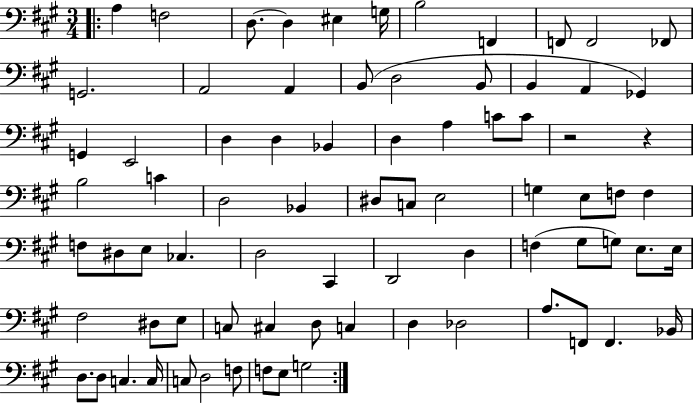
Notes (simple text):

A3/q F3/h D3/e. D3/q E#3/q G3/s B3/h F2/q F2/e F2/h Fb2/e G2/h. A2/h A2/q B2/e D3/h B2/e B2/q A2/q Gb2/q G2/q E2/h D3/q D3/q Bb2/q D3/q A3/q C4/e C4/e R/h R/q B3/h C4/q D3/h Bb2/q D#3/e C3/e E3/h G3/q E3/e F3/e F3/q F3/e D#3/e E3/e Cb3/q. D3/h C#2/q D2/h D3/q F3/q G#3/e G3/e E3/e. E3/s F#3/h D#3/e E3/e C3/e C#3/q D3/e C3/q D3/q Db3/h A3/e. F2/e F2/q. Bb2/s D3/e. D3/e C3/q. C3/s C3/e D3/h F3/e F3/e E3/e G3/h